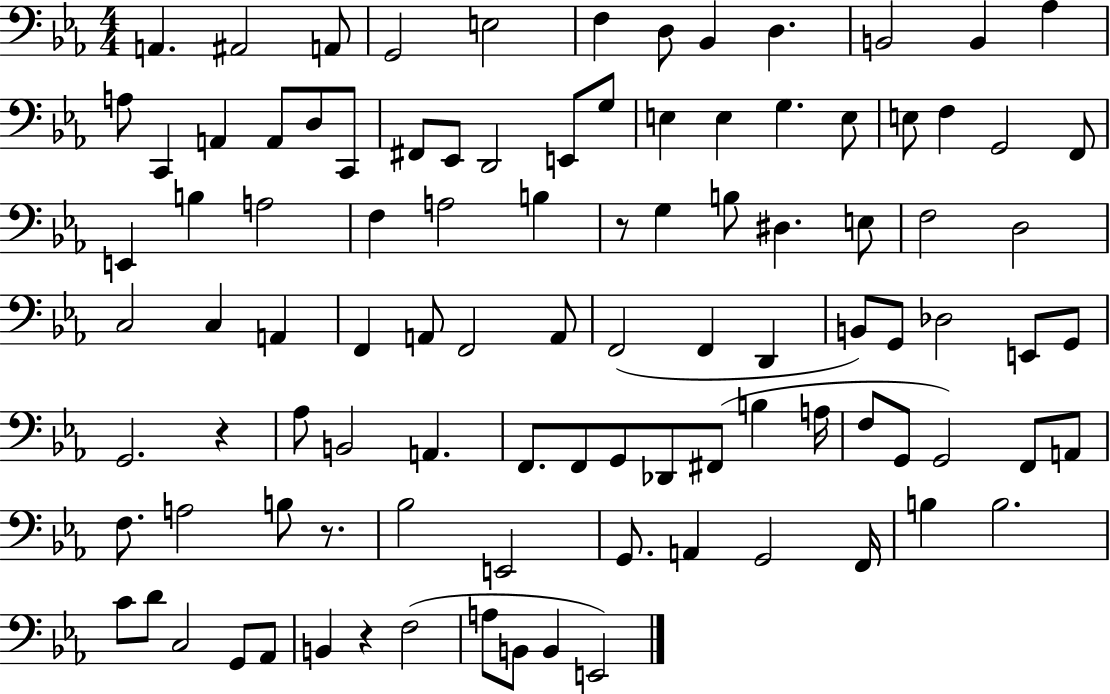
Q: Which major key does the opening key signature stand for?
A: Eb major